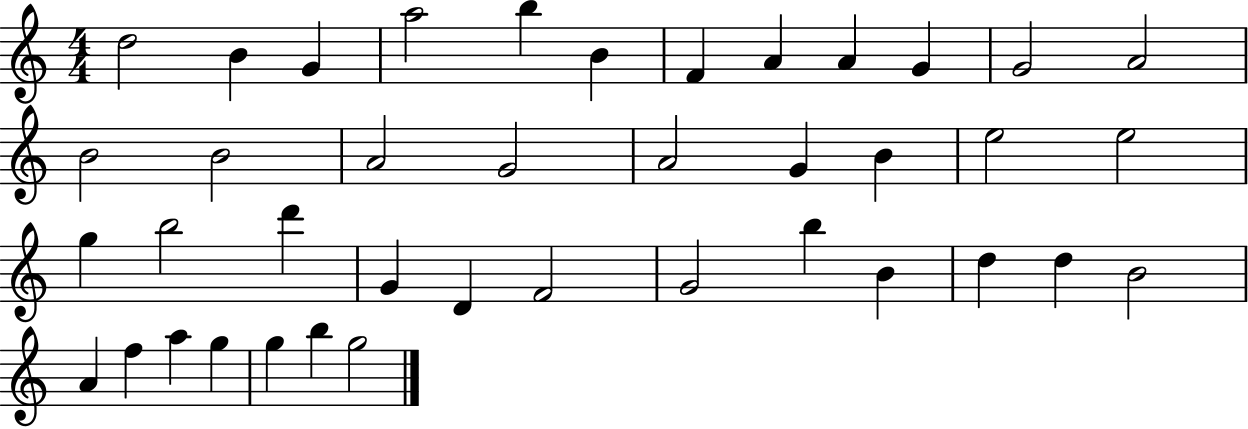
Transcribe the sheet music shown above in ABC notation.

X:1
T:
M:4/4
L:1/8
K:C
d4 B2 G2 | a4 b2 B2 | F2 A2 A2 G2 | G4 A4 |
B4 B4 | A4 G4 | A4 G2 B2 | e4 e4 |
g2 b4 d'2 | G2 D2 F4 | G4 b2 B2 | d2 d2 B4 |
A2 f2 a2 g2 | g2 b2 g4 |]